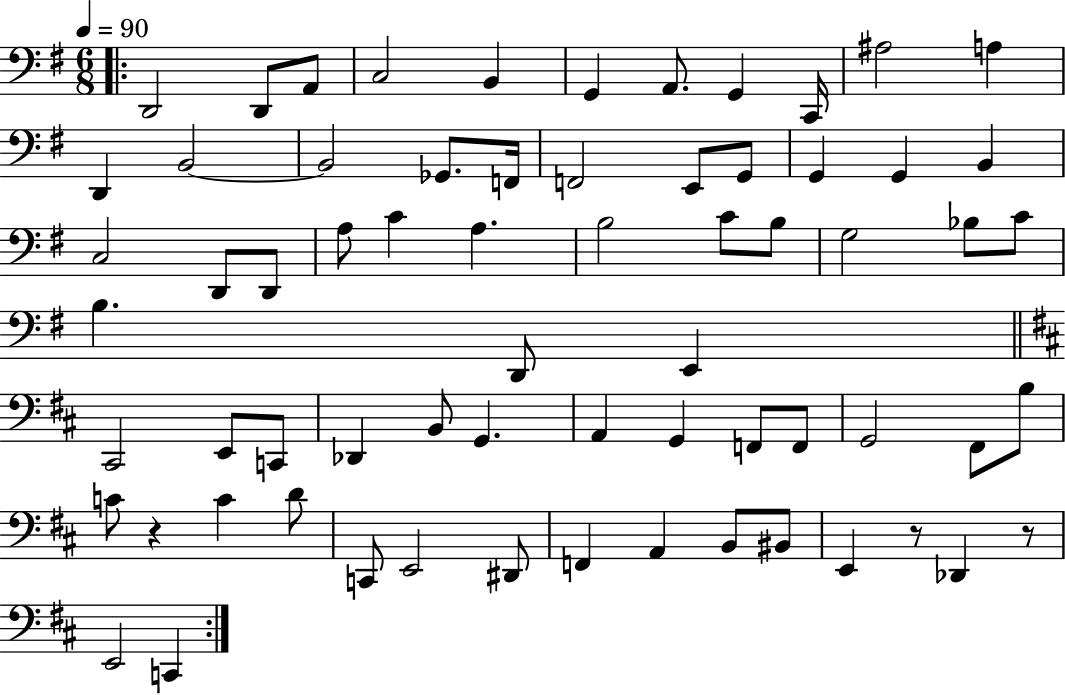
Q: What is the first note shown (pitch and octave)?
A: D2